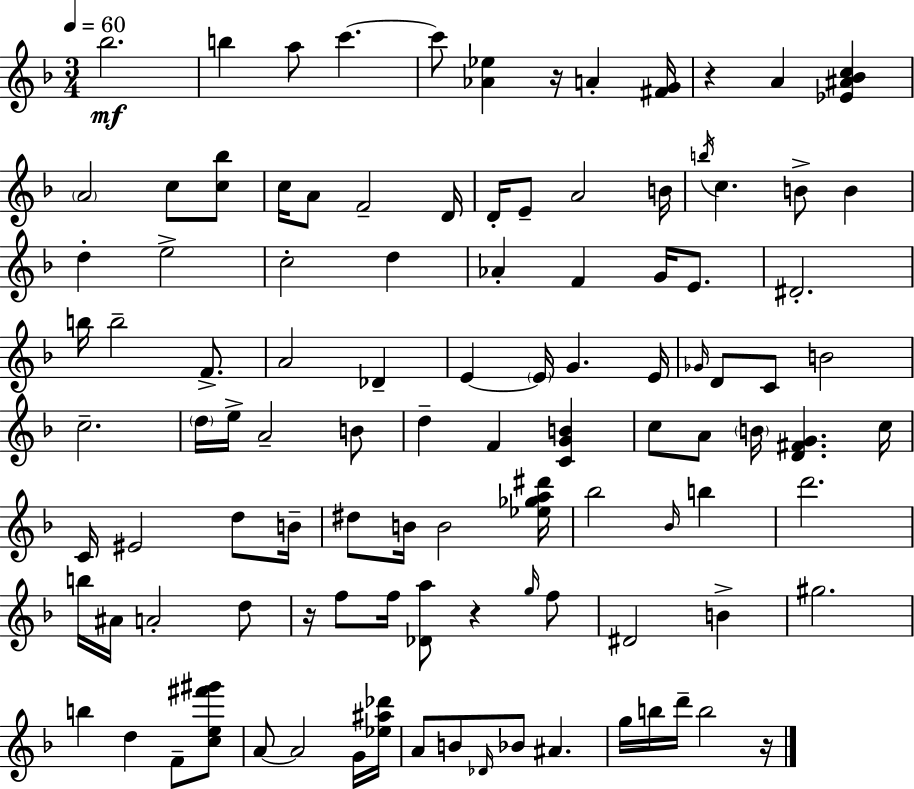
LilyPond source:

{
  \clef treble
  \numericTimeSignature
  \time 3/4
  \key d \minor
  \tempo 4 = 60
  bes''2.\mf | b''4 a''8 c'''4.~ | c'''8 <aes' ees''>4 r16 a'4-. <fis' g'>16 | r4 a'4 <ees' ais' bes' c''>4 | \break \parenthesize a'2 c''8 <c'' bes''>8 | c''16 a'8 f'2-- d'16 | d'16-. e'8-- a'2 b'16 | \acciaccatura { b''16 } c''4. b'8-> b'4 | \break d''4-. e''2-> | c''2-. d''4 | aes'4-. f'4 g'16 e'8. | dis'2.-. | \break b''16 b''2-- f'8.-> | a'2 des'4-- | e'4~ \parenthesize e'16 g'4. e'16 | \grace { ges'16 } d'8 c'8 b'2 | \break c''2.-- | \parenthesize d''16 e''16-> a'2-- b'8 | d''4-- f'4 <c' g' b'>4 | c''8 a'8 \parenthesize b'16 <d' fis' g'>4. c''16 | \break c'16 eis'2 d''8 b'16-- | dis''8 b'16 b'2 <ees'' ges'' a'' dis'''>16 | bes''2 \grace { bes'16 } b''4 | d'''2. | \break b''16 ais'16 a'2-. d''8 | r16 f''8 f''16 <des' a''>8 r4 \grace { g''16 } f''8 | dis'2 b'4-> | gis''2. | \break b''4 d''4 f'8-- <c'' e'' fis''' gis'''>8 | a'8~ a'2 g'16 <ees'' ais'' des'''>16 | a'8 b'8 \grace { des'16 } bes'8 ais'4. | g''16 b''16 d'''16-- b''2 r16 | \break \bar "|."
}